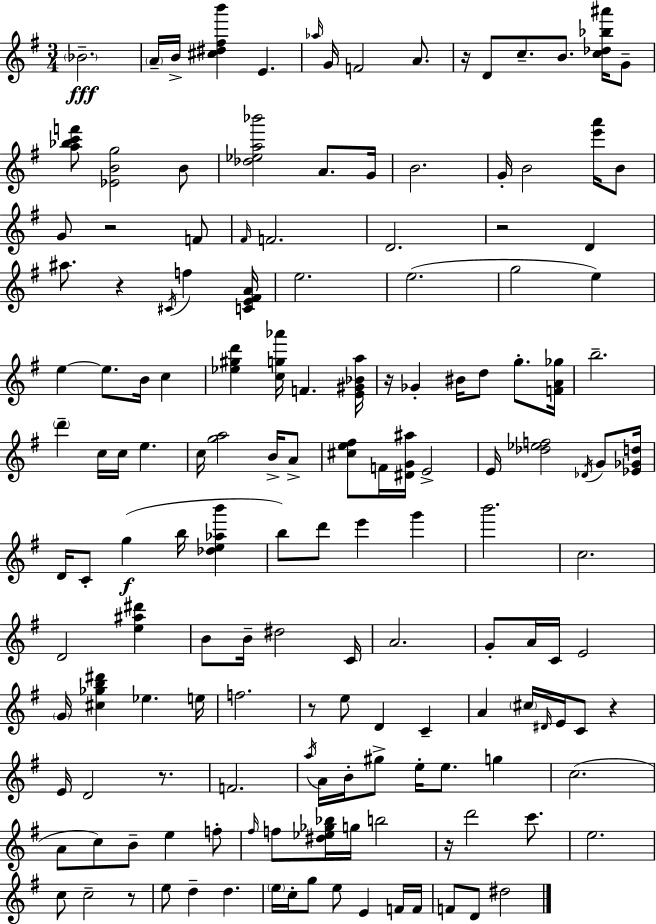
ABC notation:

X:1
T:
M:3/4
L:1/8
K:G
!fff!!tenuto!_B6 | !tenuto!A/2 !accent!B/2 [^c^dfb']2 E3 | {_a/2} G/2 =F4 =A3/2 | z/2 D !tenuto!c3/2 B3/2 [c_d_b^a']/2 !tenuto!G |
[a_bc'=f'] [_E=Bg]4 =B | [_d_ea_b']4 A3/2 G/2 | B6 | .G/2 B4 [e'a']/2 B |
G z4 =F | {F/2} =F6 | D6 | z4 D2 |
^a3/2 z2 {/^C/2} =f2 [=CE^F=A]/2 | e6 | (e6 | g4 e2) |
e2- e3/2 B/2 c2 | [_e^gd']2 [c=g_a']/2 =F3 [=E^G_B=a]/2 | z/2 ._G2 ^B/2 d .=g3/2 [=FA_g]/2 | !tenuto!b6 |
!tenuto!d'2 c/2 c/2 e3 | c/2 [ga]4 !accent!B/2 !accent!A | [^cef] =F/2 [^DG^a]/2 !accent!E4 | E/2 [_d_e=f]4 {/_D/2} G [_E_G=d]/2 |
D/2 .C (!f!g2 b/2 [_de_ab']2 | b) d' e'2 g'2 | b'6 | c6 |
D4 [e^a^d']2 | B !tenuto!B/2 ^d4 C/2 | A6 | .G A/2 C/2 E4 |
G/2 [^c_gb^d']2 _e3 =e/2 | =f6 | z e D2 !tenuto!C2 | A2 ^c/2 {^D/2} E/2 =C z2 |
E/2 D4 z3/2 | =F6 | {/a/2} A/2 .B/2 !accent!^g .e/2 e3/2 =g2 | (c6 |
A c) !tenuto!B e2 .=f | {f/2} =f [^d_e_g_b]/2 =g/2 =b4 | z/2 d'4 c'3/2 | e6 |
c !tenuto!c4 z | e !tenuto!d2 d3 | e/2 .c/2 g e E2 =F/2 =F/2 | =F D ^d4 |]